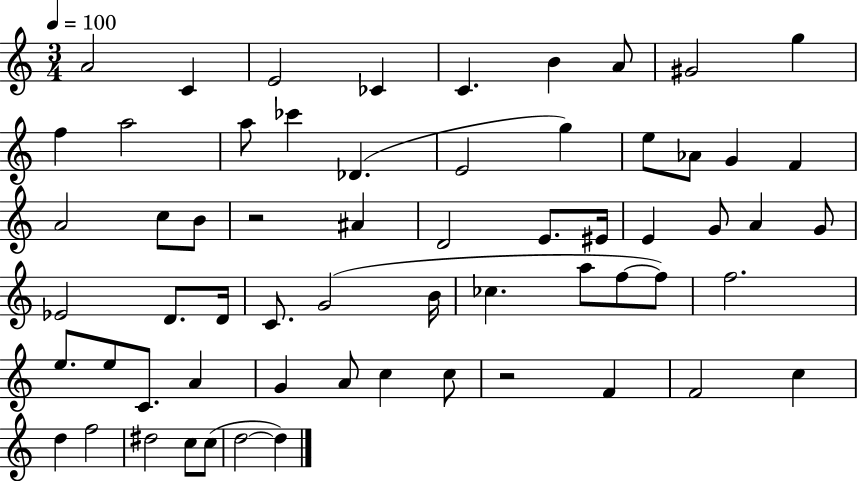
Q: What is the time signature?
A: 3/4